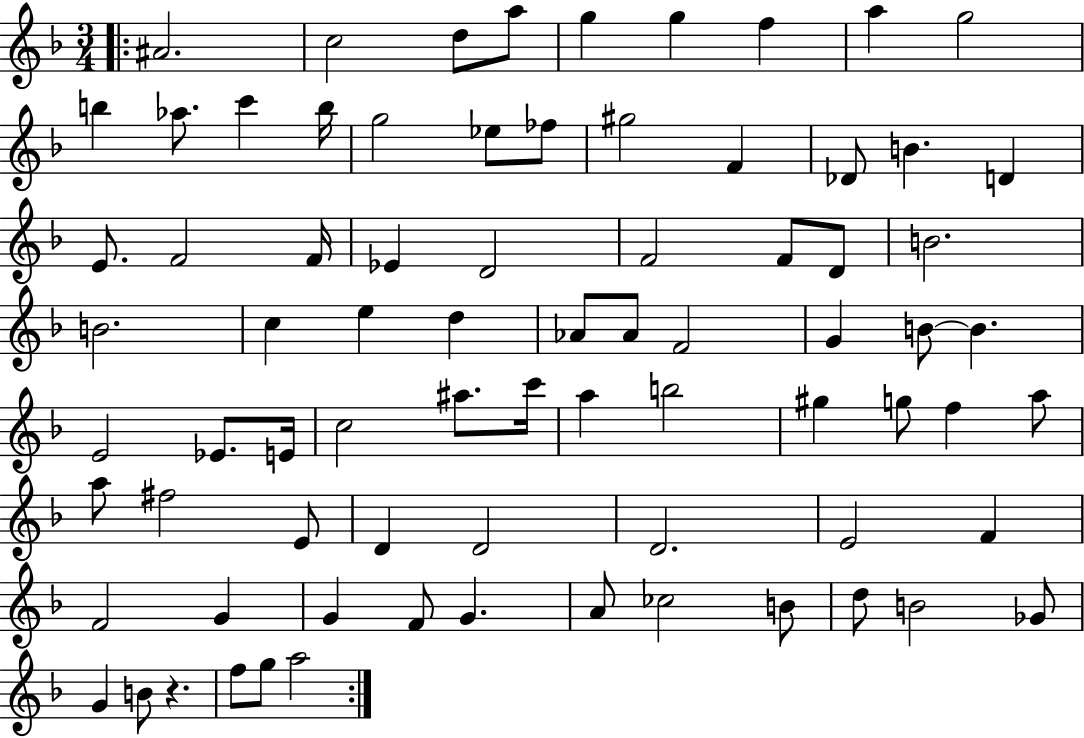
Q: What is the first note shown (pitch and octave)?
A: A#4